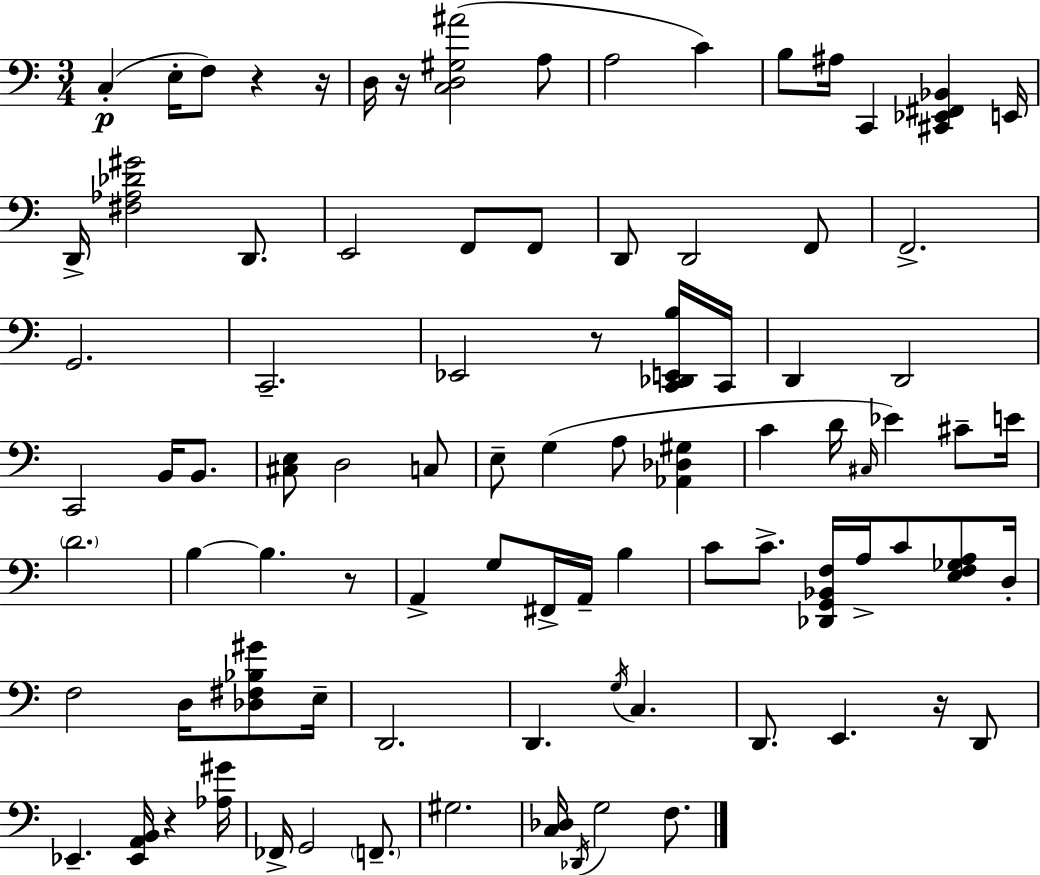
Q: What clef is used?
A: bass